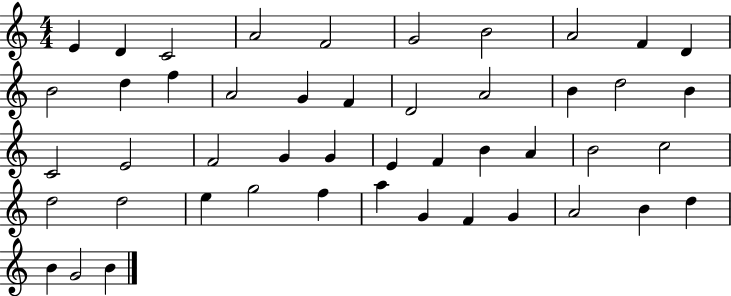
E4/q D4/q C4/h A4/h F4/h G4/h B4/h A4/h F4/q D4/q B4/h D5/q F5/q A4/h G4/q F4/q D4/h A4/h B4/q D5/h B4/q C4/h E4/h F4/h G4/q G4/q E4/q F4/q B4/q A4/q B4/h C5/h D5/h D5/h E5/q G5/h F5/q A5/q G4/q F4/q G4/q A4/h B4/q D5/q B4/q G4/h B4/q